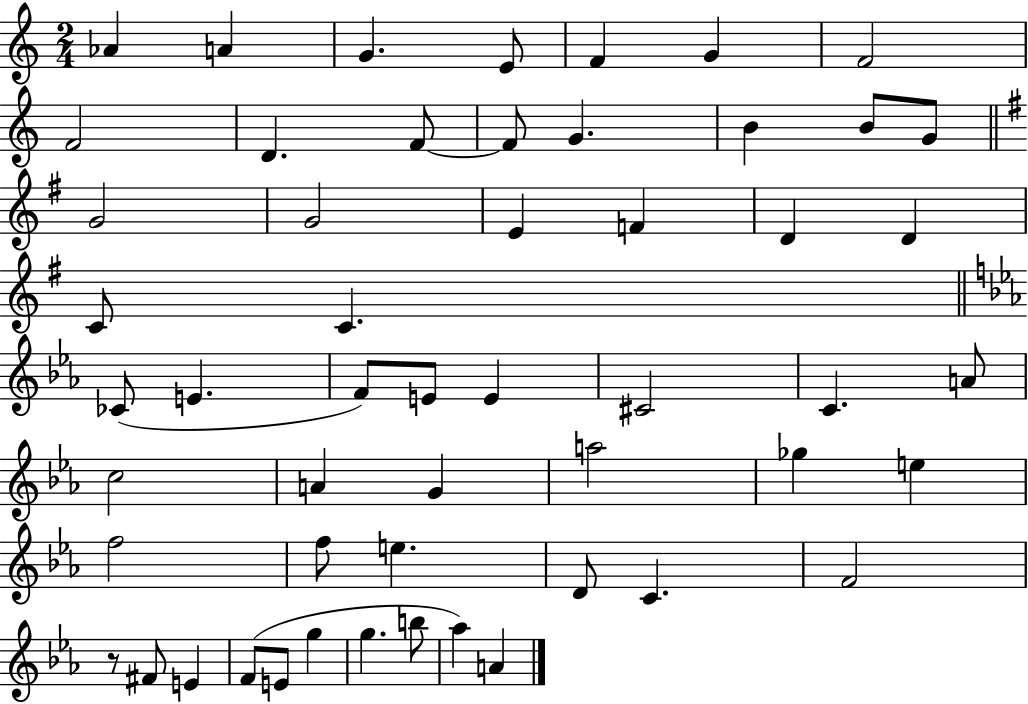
X:1
T:
M:2/4
L:1/8
K:C
_A2 =A2 | G3 E | F2 G2 | F4 |
F4 | D3 F- | F G3 | B2 B G ||
K:G
G4 | G4 | E2 =F2 | D2 D2 |
C C3 ||
K:Cm
(_C =E3 | F) =E =E2 | ^C4 | C3 =A |
c4 | =A2 G2 | =a4 | _g2 =e2 |
f4 | f =e3 | D C3 | F4 |
z ^F =E2 | (F =E g2 | g3 =b | a2) =A2 |]